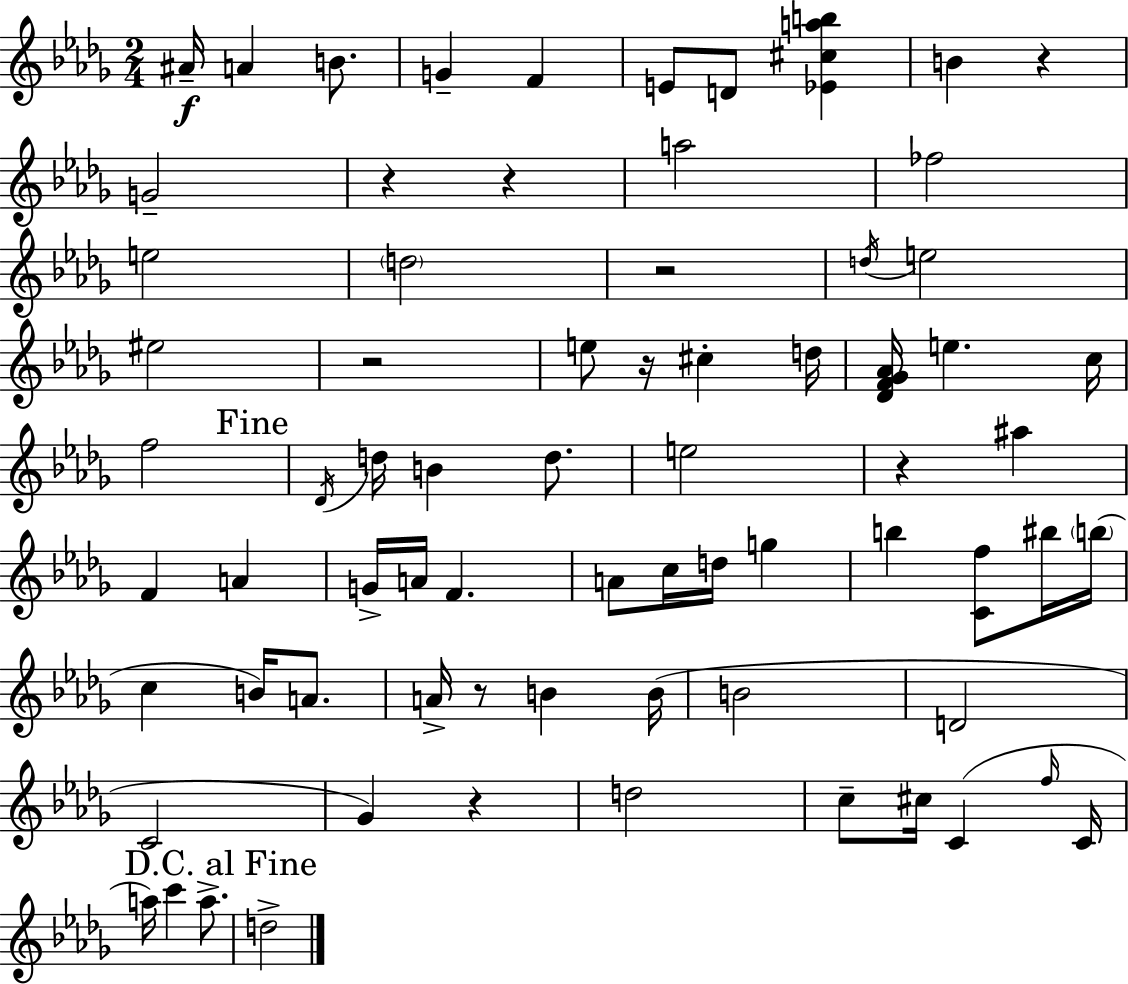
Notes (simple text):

A#4/s A4/q B4/e. G4/q F4/q E4/e D4/e [Eb4,C#5,A5,B5]/q B4/q R/q G4/h R/q R/q A5/h Fb5/h E5/h D5/h R/h {D5/s} E5/h E#5/h R/h E5/e R/s C#5/q D5/s [Db4,F4,Gb4,Ab4]/s E5/q. C5/s F5/h {Db4/s} D5/s B4/q D5/e. E5/h R/q A#5/q F4/q A4/q G4/s A4/s F4/q. A4/e C5/s D5/s G5/q B5/q [C4,F5]/e B#5/s B5/s C5/q B4/s A4/e. A4/s R/e B4/q B4/s B4/h D4/h C4/h Gb4/q R/q D5/h C5/e C#5/s C4/q {F5/s} C4/s A5/s C6/q A5/e. D5/h